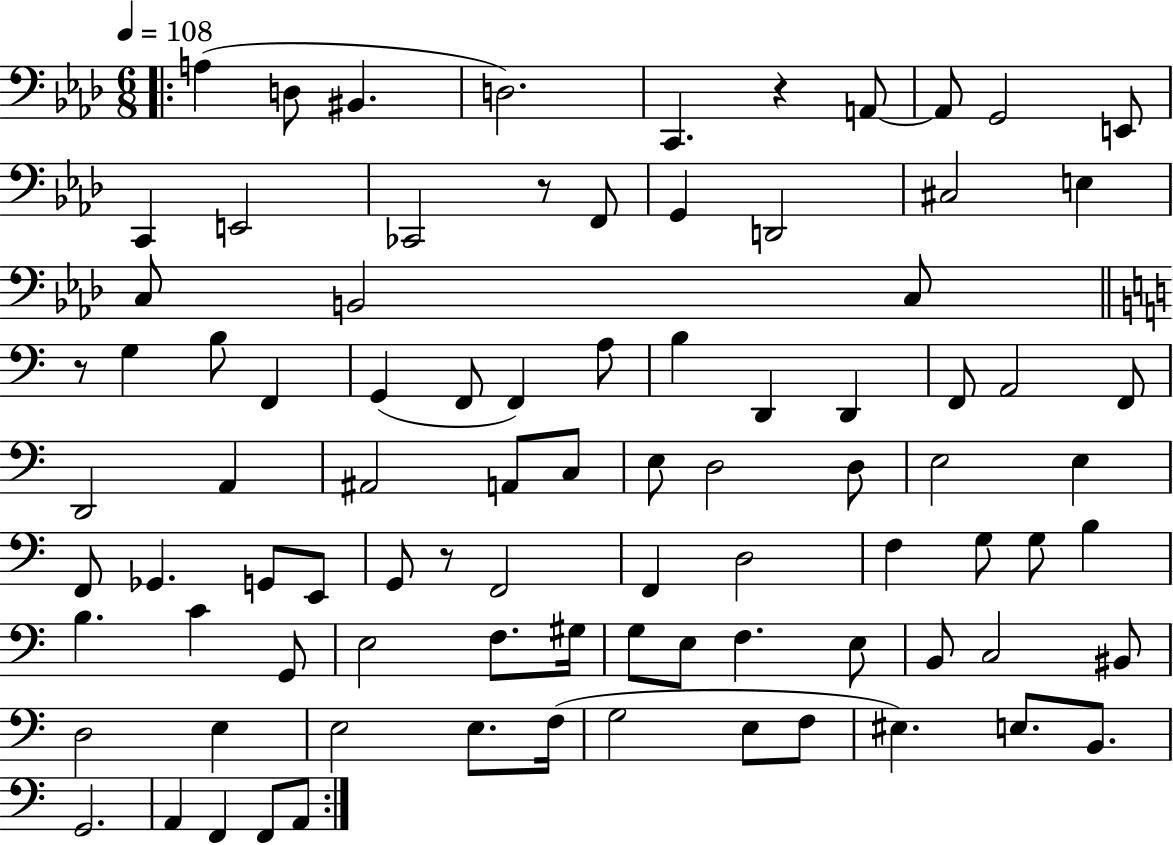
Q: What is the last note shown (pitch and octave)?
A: A2